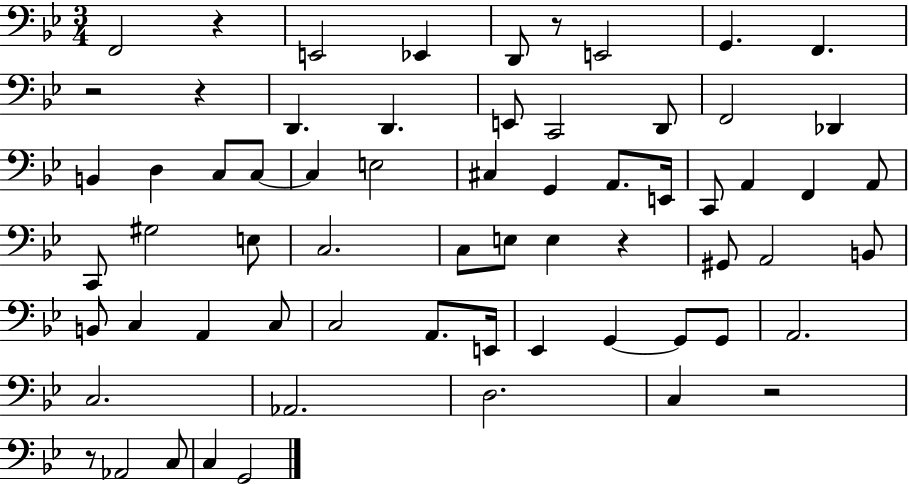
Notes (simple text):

F2/h R/q E2/h Eb2/q D2/e R/e E2/h G2/q. F2/q. R/h R/q D2/q. D2/q. E2/e C2/h D2/e F2/h Db2/q B2/q D3/q C3/e C3/e C3/q E3/h C#3/q G2/q A2/e. E2/s C2/e A2/q F2/q A2/e C2/e G#3/h E3/e C3/h. C3/e E3/e E3/q R/q G#2/e A2/h B2/e B2/e C3/q A2/q C3/e C3/h A2/e. E2/s Eb2/q G2/q G2/e G2/e A2/h. C3/h. Ab2/h. D3/h. C3/q R/h R/e Ab2/h C3/e C3/q G2/h